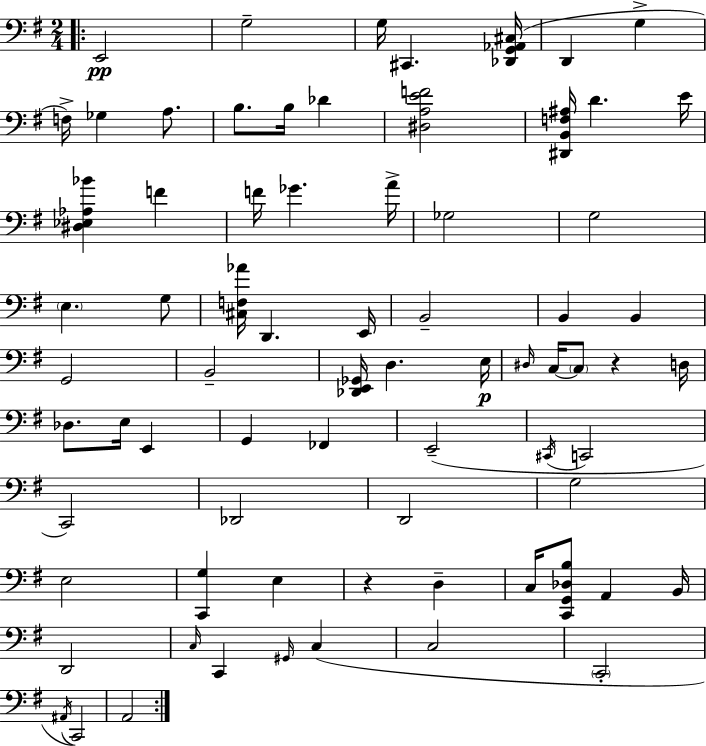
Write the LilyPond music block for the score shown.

{
  \clef bass
  \numericTimeSignature
  \time 2/4
  \key e \minor
  \repeat volta 2 { \bar ".|:" e,2\pp | g2-- | g16 cis,4. <des, g, aes, cis>16( | d,4 g4-> | \break f16->) ges4 a8. | b8. b16 des'4 | <dis a e' f'>2 | <dis, b, f ais>16 d'4. e'16 | \break <dis ees aes bes'>4 f'4 | f'16 ges'4. a'16-> | ges2 | g2 | \break \parenthesize e4. g8 | <cis f aes'>16 d,4. e,16 | b,2-- | b,4 b,4 | \break g,2 | b,2-- | <des, e, ges,>16 d4. e16\p | \grace { dis16 } c16~ \parenthesize c8 r4 d16 | \break des8. e16 e,4 | g,4 fes,4 | e,2--( | \acciaccatura { cis,16 } c,2 | \break c,2) | des,2 | d,2 | g2 | \break e2 | <c, g>4 e4 | r4 d4-- | c16 <c, g, des b>8 a,4 b,16 | \break d,2 | \grace { c16 } c,4 \grace { gis,16 }( c4 | c2 | \parenthesize c,2-. | \break \acciaccatura { ais,16 }) c,2 | a,2 | }
}